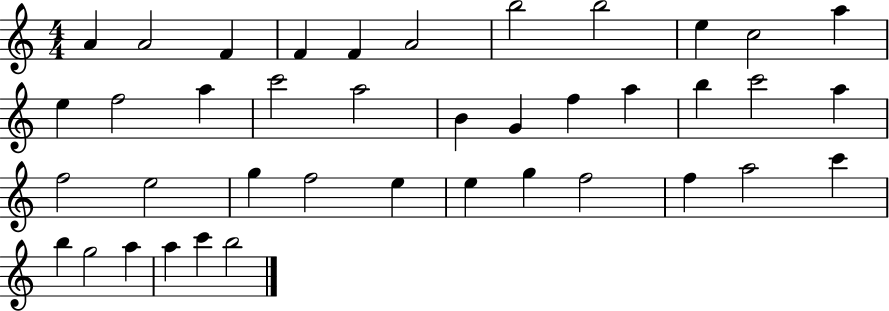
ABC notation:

X:1
T:
M:4/4
L:1/8
K:C
A2 A4 F2 | F2 F2 A4 | b4 b4 | e2 c4 a2 |
e2 f4 a2 | c'4 a4 | B2 G2 f2 a2 | b2 c'4 a2 |
f4 e4 | g2 f4 e2 | e2 g2 f4 | f2 a4 c'2 |
b2 g4 a2 | a2 c'2 b4 |]